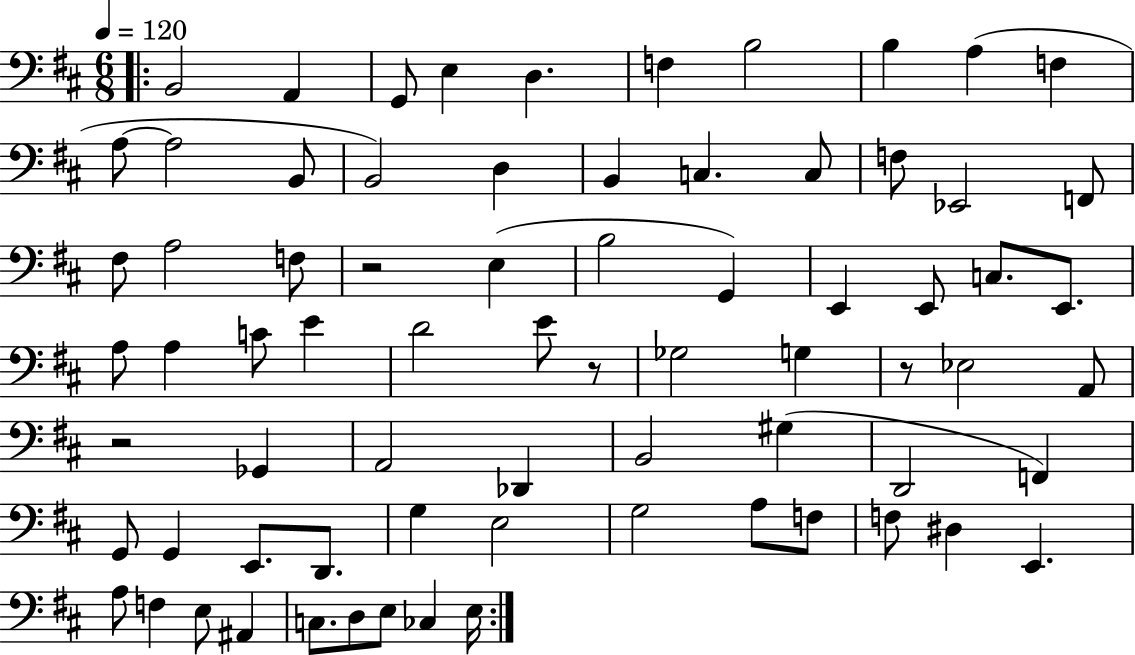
X:1
T:
M:6/8
L:1/8
Q:1/4=120
K:D clef=bass
|: B,,4 A,,2 | G,, E,2 D,3 | =F,2 B,4 | B,2 (A,2 =F,2 |
A,- A,4 B,, | B,,4) D,2 | B,,2 =C,3 =C, | =F, _E,,4 =F,, |
F, A,4 =F, | z4 (E,2 | B,4 G,,2) | E,,2 E,, =C,3/2 E,,3/2 |
A, A,2 =C E2 | D4 E z | _G,4 =G,2 | z _E,4 A,, |
z4 _G,,2 | A,,4 _D,,2 | B,,4 (^G,2 | D,,4 =F,,2) |
G,, G,,2 E,,3/2 D,,3/2 | G,2 E,4 | G,4 A, =F, | =F, ^D,2 E,,3 |
A, =F,2 E, ^A,,2 | =C,3/2 D, E, _C,2 E,/2 :|